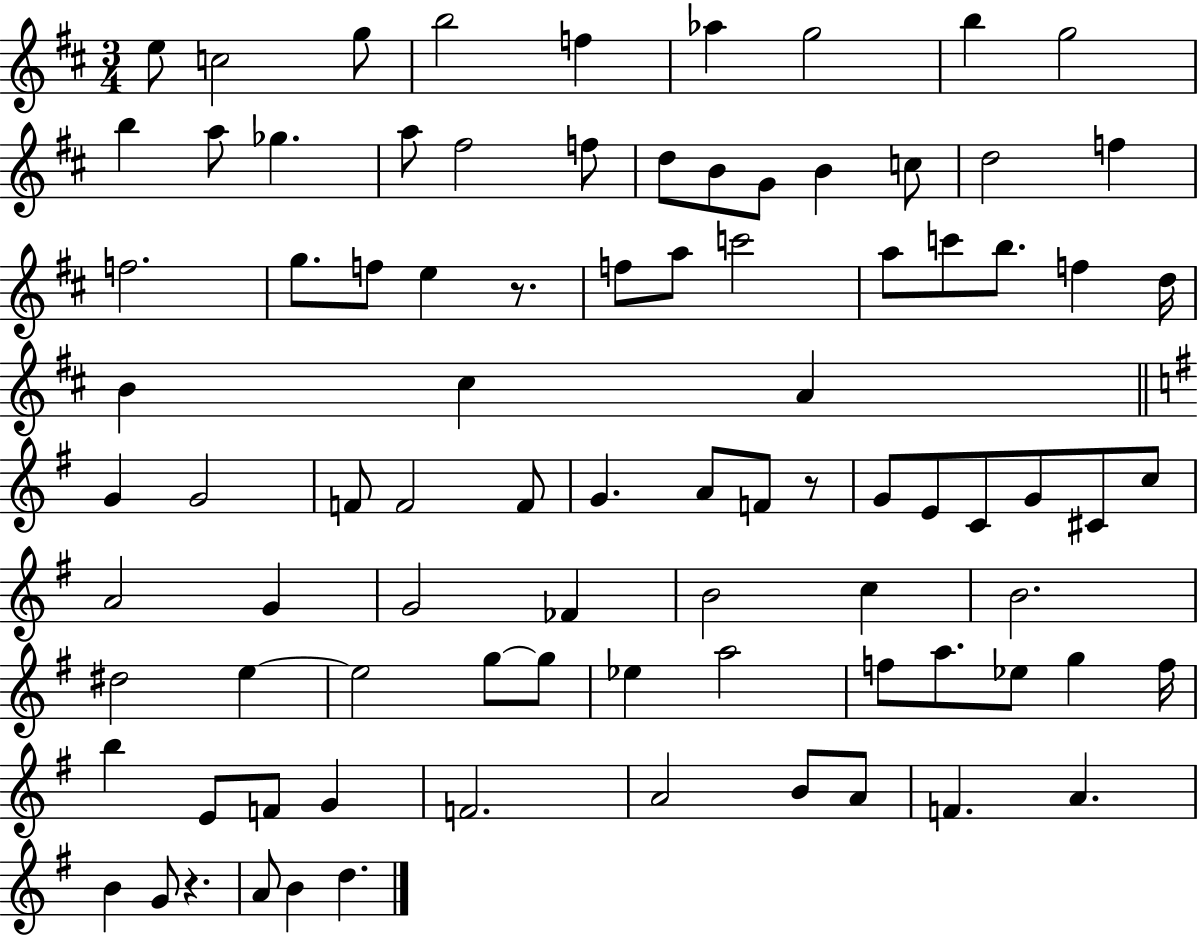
X:1
T:
M:3/4
L:1/8
K:D
e =c4 g | b4 =f2 | _a2 g4 | b2 g4 |
b2 a _g3 | a f4 =f | d B G B2 =c | d4 =f2 |
=f6 | g3/2 =f e2 z3/2 | =f a =c'4 | a =c' b3/2 =f2 d/2 |
B2 c2 A2 ||
K:G
G2 G4 | =F =F4 =F | G3 A =F z | G E C G ^C =c |
A4 G2 | G4 _F2 | B4 c2 | B6 |
^d4 e2- | e4 g- g | _e2 a4 | =f a3/2 _e g2 =f/2 |
b2 E =F G2 | =F6 | A4 B A | =F3 A3 |
B2 G z3 | A B2 d3 |]